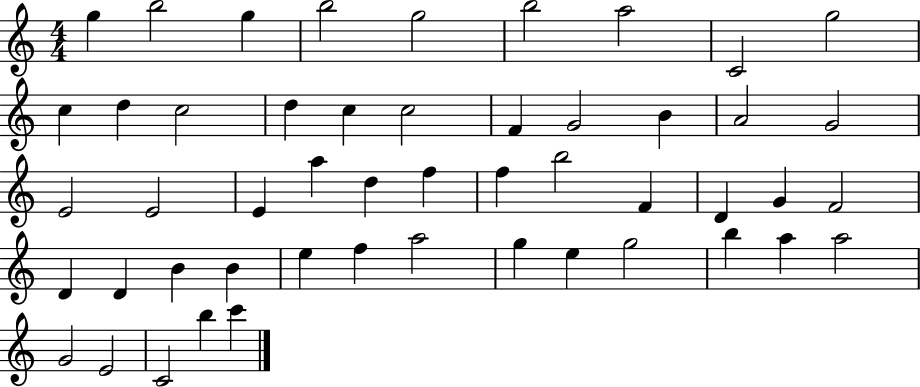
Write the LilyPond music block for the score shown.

{
  \clef treble
  \numericTimeSignature
  \time 4/4
  \key c \major
  g''4 b''2 g''4 | b''2 g''2 | b''2 a''2 | c'2 g''2 | \break c''4 d''4 c''2 | d''4 c''4 c''2 | f'4 g'2 b'4 | a'2 g'2 | \break e'2 e'2 | e'4 a''4 d''4 f''4 | f''4 b''2 f'4 | d'4 g'4 f'2 | \break d'4 d'4 b'4 b'4 | e''4 f''4 a''2 | g''4 e''4 g''2 | b''4 a''4 a''2 | \break g'2 e'2 | c'2 b''4 c'''4 | \bar "|."
}